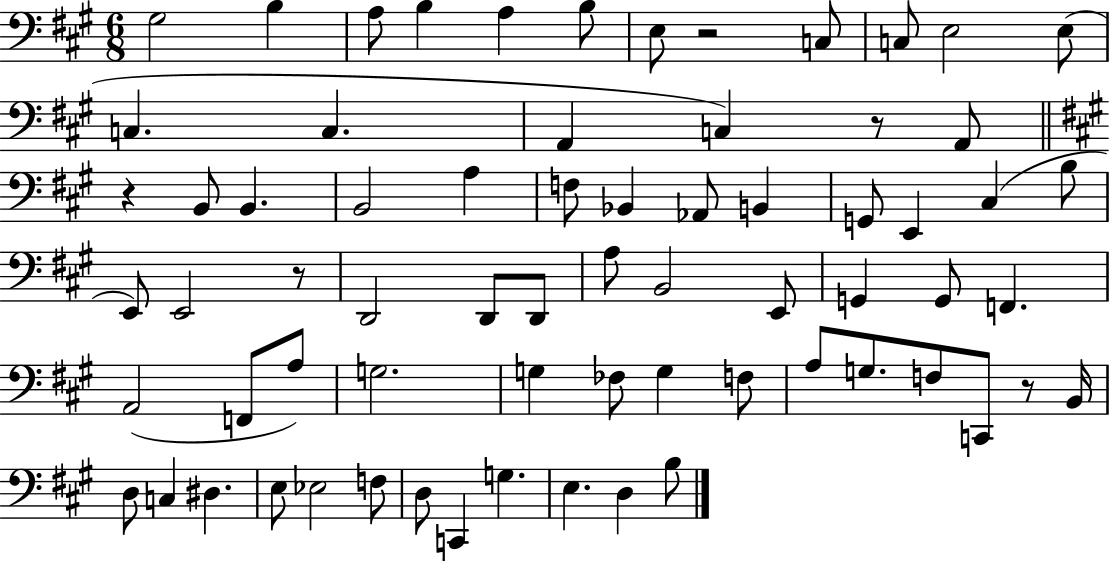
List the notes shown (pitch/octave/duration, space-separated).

G#3/h B3/q A3/e B3/q A3/q B3/e E3/e R/h C3/e C3/e E3/h E3/e C3/q. C3/q. A2/q C3/q R/e A2/e R/q B2/e B2/q. B2/h A3/q F3/e Bb2/q Ab2/e B2/q G2/e E2/q C#3/q B3/e E2/e E2/h R/e D2/h D2/e D2/e A3/e B2/h E2/e G2/q G2/e F2/q. A2/h F2/e A3/e G3/h. G3/q Fb3/e G3/q F3/e A3/e G3/e. F3/e C2/e R/e B2/s D3/e C3/q D#3/q. E3/e Eb3/h F3/e D3/e C2/q G3/q. E3/q. D3/q B3/e